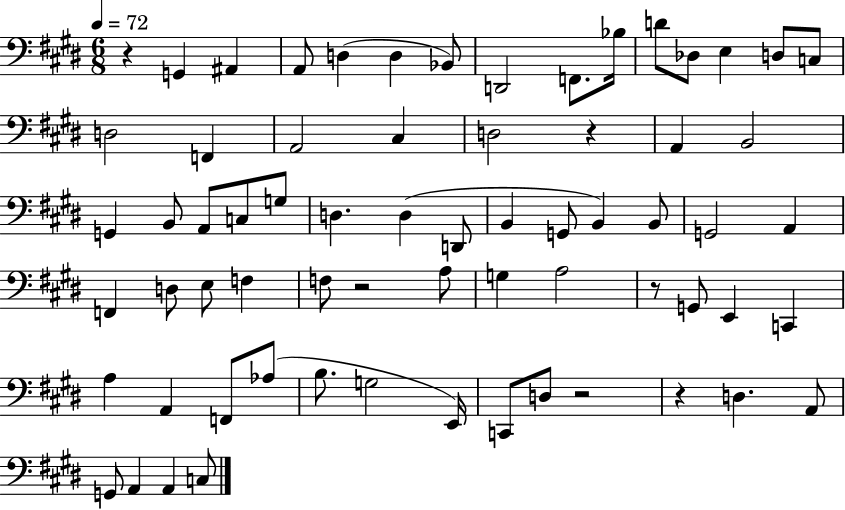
R/q G2/q A#2/q A2/e D3/q D3/q Bb2/e D2/h F2/e. Bb3/s D4/e Db3/e E3/q D3/e C3/e D3/h F2/q A2/h C#3/q D3/h R/q A2/q B2/h G2/q B2/e A2/e C3/e G3/e D3/q. D3/q D2/e B2/q G2/e B2/q B2/e G2/h A2/q F2/q D3/e E3/e F3/q F3/e R/h A3/e G3/q A3/h R/e G2/e E2/q C2/q A3/q A2/q F2/e Ab3/e B3/e. G3/h E2/s C2/e D3/e R/h R/q D3/q. A2/e G2/e A2/q A2/q C3/e